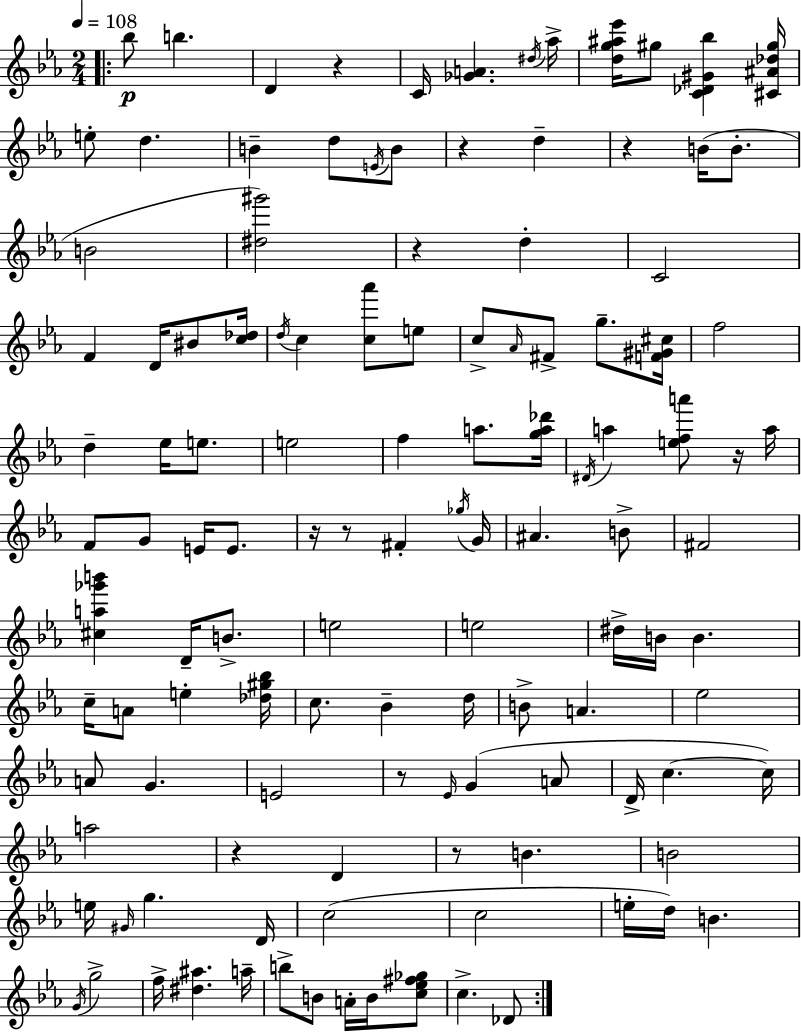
{
  \clef treble
  \numericTimeSignature
  \time 2/4
  \key ees \major
  \tempo 4 = 108
  \repeat volta 2 { \bar ".|:" bes''8\p b''4. | d'4 r4 | c'16 <ges' a'>4. \acciaccatura { dis''16 } aes''16-> | <d'' g'' ais'' ees'''>16 gis''8 <c' des' gis' bes''>4 <cis' ais' des'' gis''>16 | \break e''8-. d''4. | b'4-- d''8 \acciaccatura { e'16 } b'8 | r4 d''4-- | r4 b'16( b'8.-. | \break b'2 | <dis'' gis'''>2) | r4 d''4-. | c'2 | \break f'4 d'16 bis'8 <c'' des''>16 | \acciaccatura { d''16 } c''4 <c'' aes'''>8 e''8 | c''8-> \grace { aes'16 } fis'8-> g''8.-- <f' gis' cis''>16 | f''2 | \break d''4-- ees''16 e''8. | e''2 | f''4 a''8. <g'' a'' des'''>16 | \acciaccatura { dis'16 } a''4 <e'' f'' a'''>8 r16 a''16 | \break f'8 g'8 e'16 e'8. | r16 r8 fis'4-. \acciaccatura { ges''16 } g'16 | ais'4. b'8-> | fis'2 | \break <cis'' a'' ges''' b'''>4 d'16-- b'8.-> | e''2 | e''2 | dis''16-> b'16 b'4. | \break c''16-- a'8 e''4-. <des'' gis'' bes''>16 | c''8. bes'4-- d''16 | b'8-> a'4. | ees''2 | \break a'8 g'4. | e'2 | r8 \grace { ees'16 }( g'4 a'8 | d'16-> c''4.~ c''16) | \break a''2 | r4 d'4 | r8 b'4. | b'2 | \break e''16 \grace { gis'16 } g''4. d'16 | c''2( | c''2 | e''16-. d''16) b'4. | \break \acciaccatura { g'16 } g''2-> | f''16-> <dis'' ais''>4. a''16-- | b''8-> b'8 a'16-. b'16 <c'' ees'' fis'' ges''>8 | c''4.-> des'8 | \break }
}